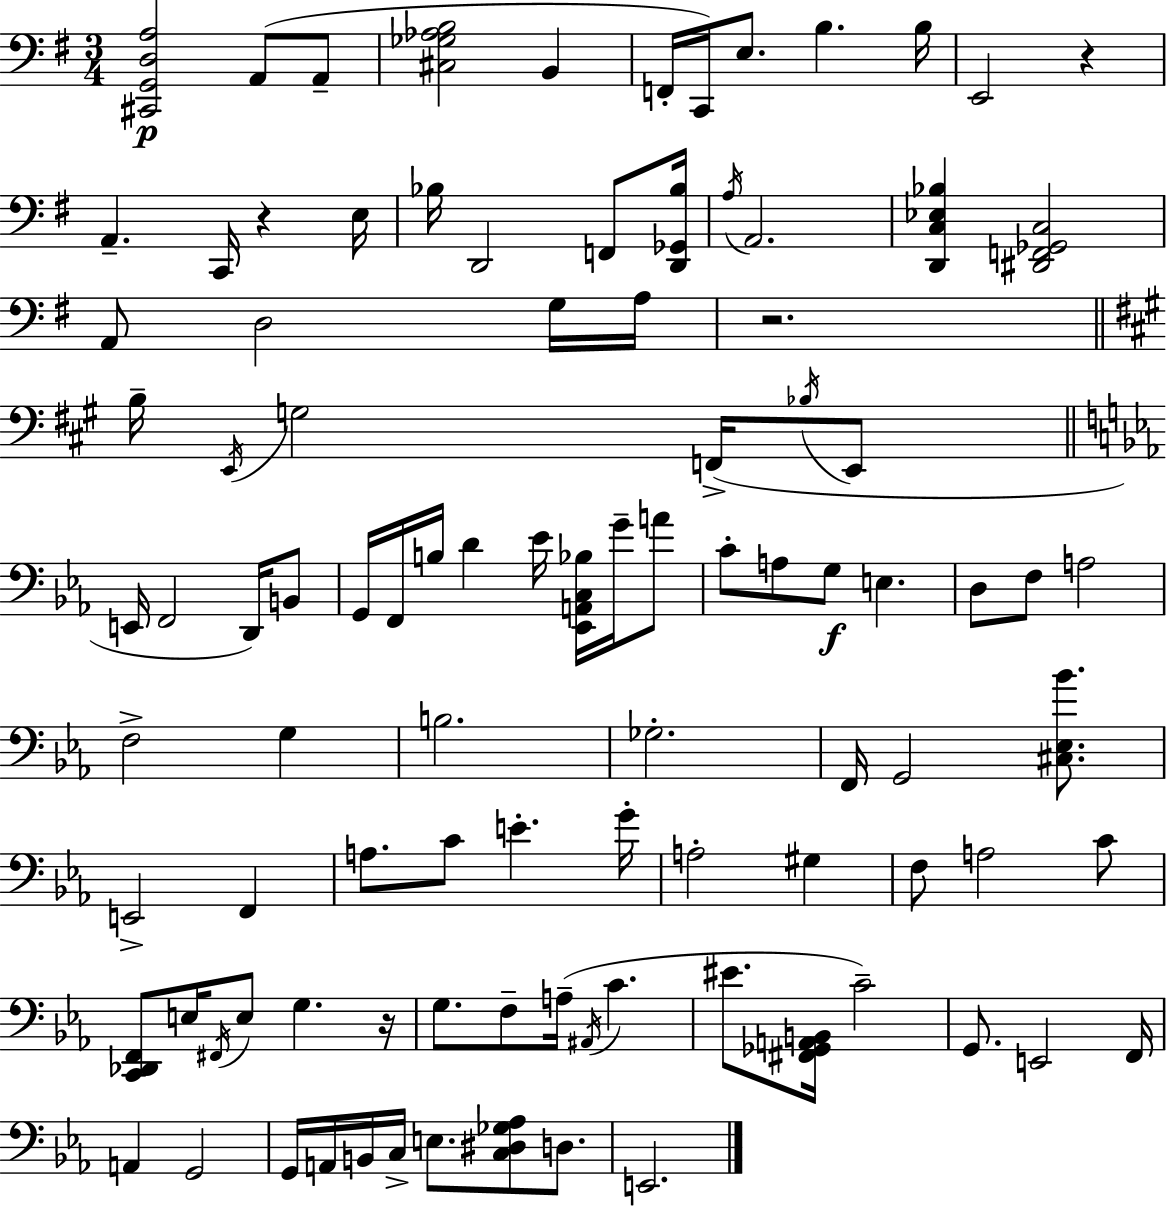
{
  \clef bass
  \numericTimeSignature
  \time 3/4
  \key e \minor
  <cis, g, d a>2\p a,8( a,8-- | <cis ges aes b>2 b,4 | f,16-. c,16) e8. b4. b16 | e,2 r4 | \break a,4.-- c,16 r4 e16 | bes16 d,2 f,8 <d, ges, bes>16 | \acciaccatura { a16 } a,2. | <d, c ees bes>4 <dis, f, ges, c>2 | \break a,8 d2 g16 a16 | r2. | \bar "||" \break \key a \major b16-- \acciaccatura { e,16 } g2 f,16->( \acciaccatura { bes16 } e,8 | \bar "||" \break \key ees \major e,16 f,2 d,16) b,8 | g,16 f,16 b16 d'4 ees'16 <ees, a, c bes>16 g'16-- a'8 | c'8-. a8 g8\f e4. | d8 f8 a2 | \break f2-> g4 | b2. | ges2.-. | f,16 g,2 <cis ees bes'>8. | \break e,2-> f,4 | a8. c'8 e'4.-. g'16-. | a2-. gis4 | f8 a2 c'8 | \break <c, des, f,>8 e16 \acciaccatura { fis,16 } e8 g4. r16 | g8. f8-- a16--( \acciaccatura { ais,16 } c'4. | eis'8. <fis, ges, a, b,>16 c'2--) | g,8. e,2 f,16 | \break a,4 g,2 | g,16 a,16 b,16 c16-> e8. <c dis ges aes>8 d8. | e,2. | \bar "|."
}